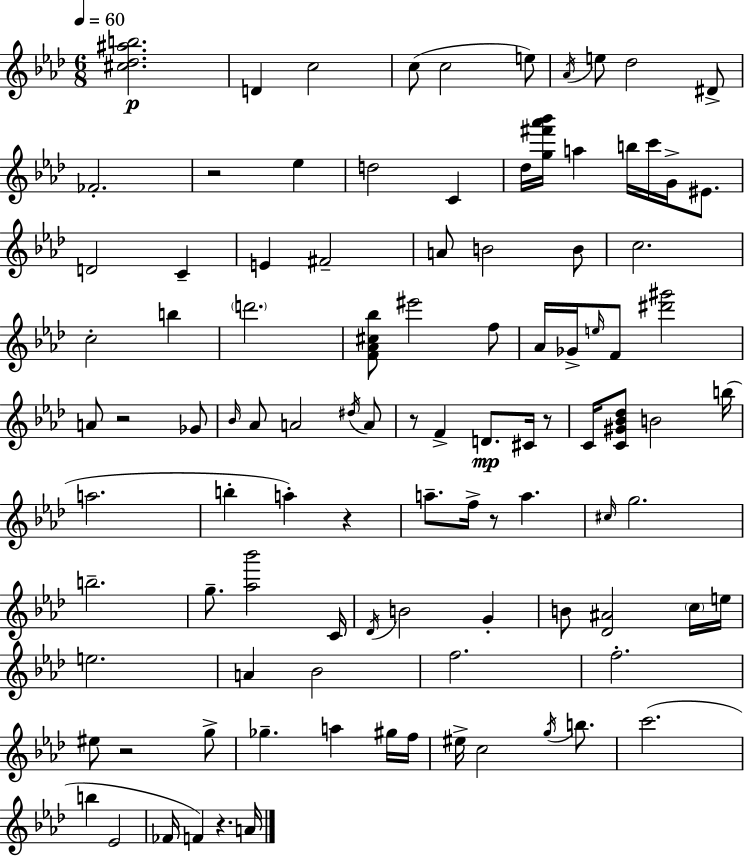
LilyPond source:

{
  \clef treble
  \numericTimeSignature
  \time 6/8
  \key f \minor
  \tempo 4 = 60
  <cis'' des'' ais'' b''>2.\p | d'4 c''2 | c''8( c''2 e''8) | \acciaccatura { aes'16 } e''8 des''2 dis'8-> | \break fes'2.-. | r2 ees''4 | d''2 c'4 | des''16 <g'' fis''' aes''' bes'''>16 a''4 b''16 c'''16 g'16-> eis'8. | \break d'2 c'4-- | e'4 fis'2-- | a'8 b'2 b'8 | c''2. | \break c''2-. b''4 | \parenthesize d'''2. | <f' aes' cis'' bes''>8 eis'''2 f''8 | aes'16 ges'16-> \grace { e''16 } f'8 <dis''' gis'''>2 | \break a'8 r2 ges'8 | \grace { bes'16 } aes'8 a'2 \acciaccatura { dis''16 } a'8 | r8 f'4-> d'8.\mp cis'16 r8 | c'16 <c' gis' bes' des''>8 b'2 b''16( | \break a''2. | b''4-. a''4-.) r4 | a''8.-- f''16-> r8 a''4. | \grace { cis''16 } g''2. | \break b''2.-- | g''8.-- <aes'' bes'''>2 c'16 | \acciaccatura { des'16 } b'2 g'4-. | b'8 <des' ais'>2 \parenthesize c''16 e''16 | \break e''2. | a'4 bes'2 | f''2. | f''2.-. | \break eis''8 r2 g''8-> | ges''4.-- a''4 gis''16 f''16 | eis''16-> c''2 \acciaccatura { g''16 } b''8. | c'''2.( | \break b''4 ees'2 | fes'16 f'4) r4. a'16 | \bar "|."
}